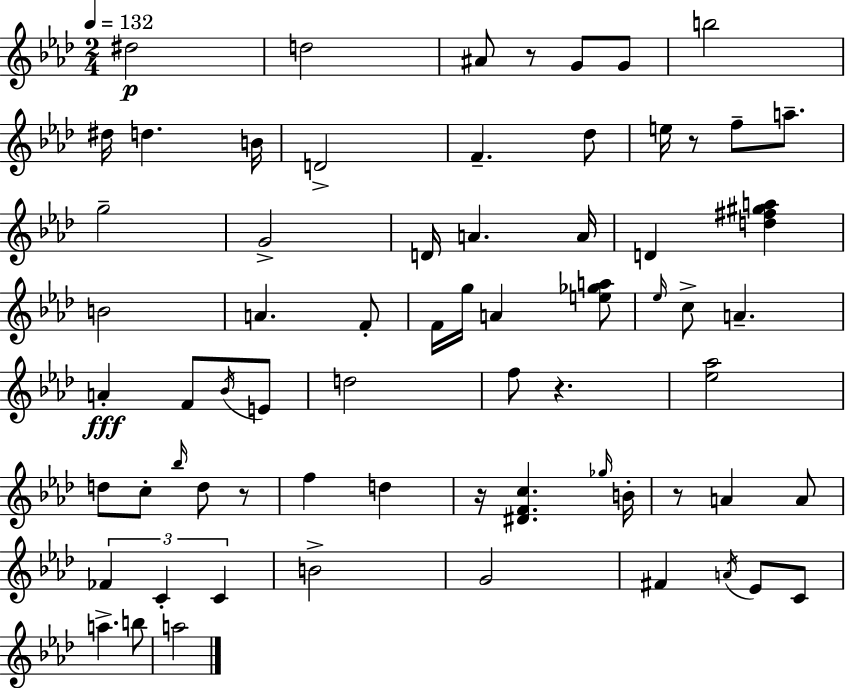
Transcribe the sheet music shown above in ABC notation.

X:1
T:
M:2/4
L:1/8
Q:1/4=132
K:Ab
!p!^d4 | =d4 | ^A z G G | =b4 |
^d/2 =d3 =B/2 | !accent!=D4 | !tenuto!F3 d | =e/2 z !tenuto!f !tenuto!=a3/2 |
!tenuto!g4 | !accent!G4 | =D/2 =A3 =A/2 | =D2 [=d^f^g=a]2 |
=B4 | =A3 .F | F/2 g/2 =A2 [=e_g=a] | {e/2} !accent!c !tenuto!=A3 |
!fff!.=A2 F {/B/2} =E | =d4 | f z3 | [ea]4 |
=d .c {b/2} =d z | f2 =d2 | z/2 [^DFc]3 {_g/2} .=B/2 | z =A2 =A |
(3_F2 .C2 C2 | !accent!=B4 | G4 | ^F2 {/=A/2} E C |
!accent!=a3 =b | =a4 |]